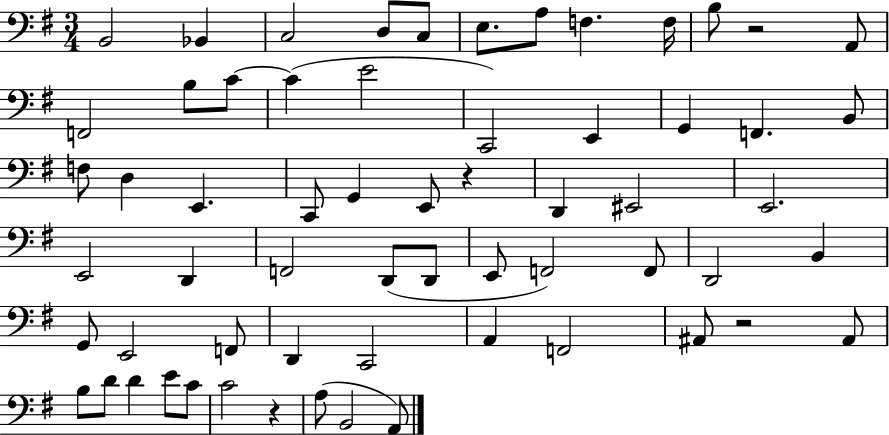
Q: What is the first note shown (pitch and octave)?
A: B2